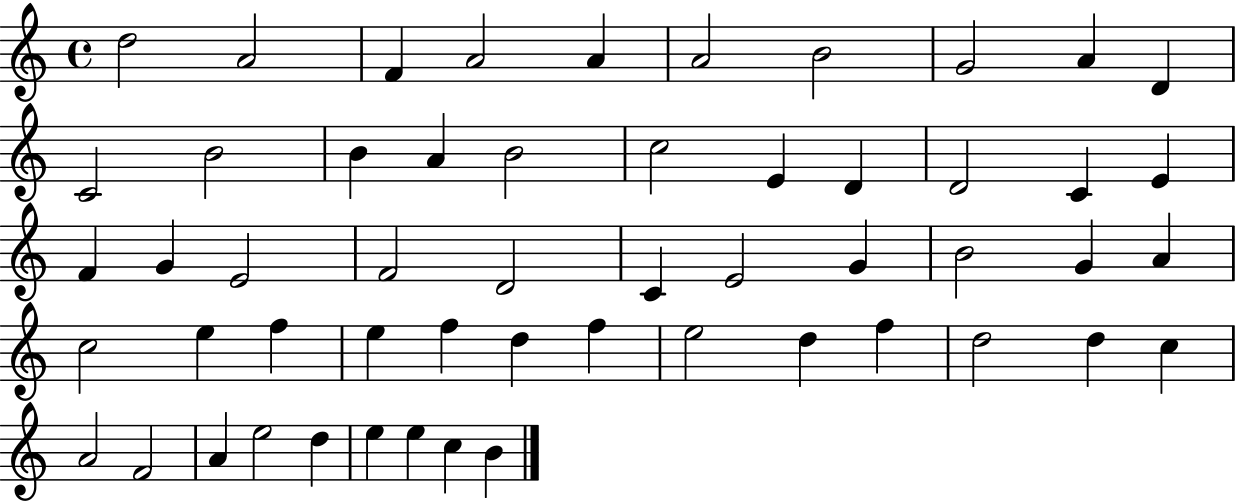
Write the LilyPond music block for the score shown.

{
  \clef treble
  \time 4/4
  \defaultTimeSignature
  \key c \major
  d''2 a'2 | f'4 a'2 a'4 | a'2 b'2 | g'2 a'4 d'4 | \break c'2 b'2 | b'4 a'4 b'2 | c''2 e'4 d'4 | d'2 c'4 e'4 | \break f'4 g'4 e'2 | f'2 d'2 | c'4 e'2 g'4 | b'2 g'4 a'4 | \break c''2 e''4 f''4 | e''4 f''4 d''4 f''4 | e''2 d''4 f''4 | d''2 d''4 c''4 | \break a'2 f'2 | a'4 e''2 d''4 | e''4 e''4 c''4 b'4 | \bar "|."
}